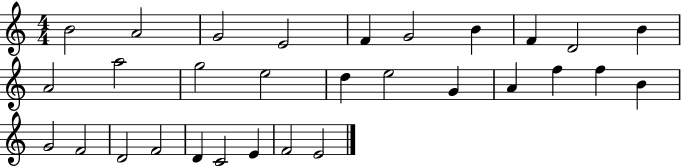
B4/h A4/h G4/h E4/h F4/q G4/h B4/q F4/q D4/h B4/q A4/h A5/h G5/h E5/h D5/q E5/h G4/q A4/q F5/q F5/q B4/q G4/h F4/h D4/h F4/h D4/q C4/h E4/q F4/h E4/h